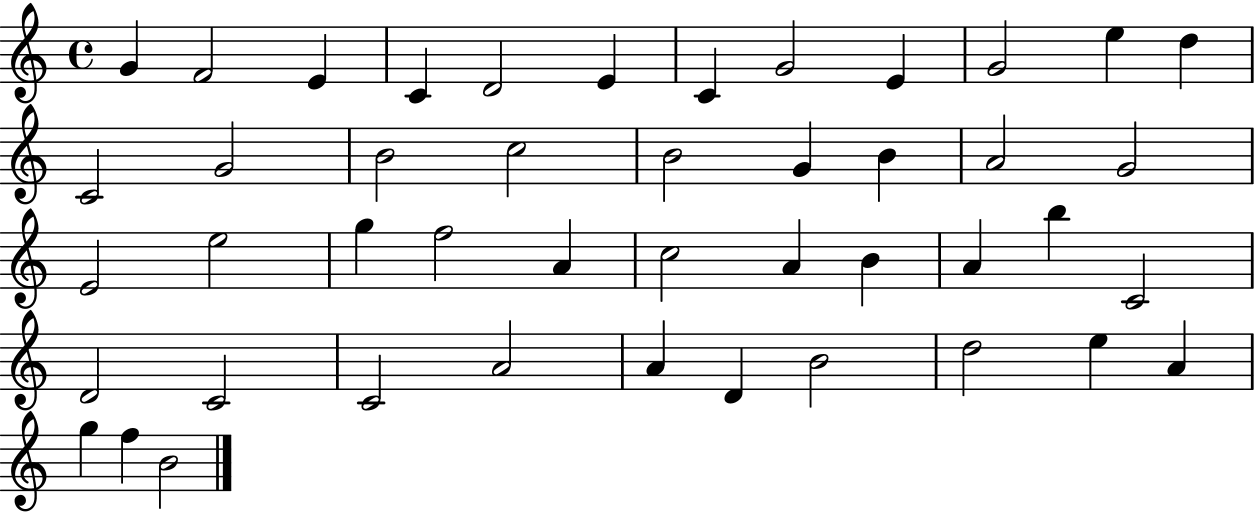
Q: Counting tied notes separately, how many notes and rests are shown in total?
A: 45